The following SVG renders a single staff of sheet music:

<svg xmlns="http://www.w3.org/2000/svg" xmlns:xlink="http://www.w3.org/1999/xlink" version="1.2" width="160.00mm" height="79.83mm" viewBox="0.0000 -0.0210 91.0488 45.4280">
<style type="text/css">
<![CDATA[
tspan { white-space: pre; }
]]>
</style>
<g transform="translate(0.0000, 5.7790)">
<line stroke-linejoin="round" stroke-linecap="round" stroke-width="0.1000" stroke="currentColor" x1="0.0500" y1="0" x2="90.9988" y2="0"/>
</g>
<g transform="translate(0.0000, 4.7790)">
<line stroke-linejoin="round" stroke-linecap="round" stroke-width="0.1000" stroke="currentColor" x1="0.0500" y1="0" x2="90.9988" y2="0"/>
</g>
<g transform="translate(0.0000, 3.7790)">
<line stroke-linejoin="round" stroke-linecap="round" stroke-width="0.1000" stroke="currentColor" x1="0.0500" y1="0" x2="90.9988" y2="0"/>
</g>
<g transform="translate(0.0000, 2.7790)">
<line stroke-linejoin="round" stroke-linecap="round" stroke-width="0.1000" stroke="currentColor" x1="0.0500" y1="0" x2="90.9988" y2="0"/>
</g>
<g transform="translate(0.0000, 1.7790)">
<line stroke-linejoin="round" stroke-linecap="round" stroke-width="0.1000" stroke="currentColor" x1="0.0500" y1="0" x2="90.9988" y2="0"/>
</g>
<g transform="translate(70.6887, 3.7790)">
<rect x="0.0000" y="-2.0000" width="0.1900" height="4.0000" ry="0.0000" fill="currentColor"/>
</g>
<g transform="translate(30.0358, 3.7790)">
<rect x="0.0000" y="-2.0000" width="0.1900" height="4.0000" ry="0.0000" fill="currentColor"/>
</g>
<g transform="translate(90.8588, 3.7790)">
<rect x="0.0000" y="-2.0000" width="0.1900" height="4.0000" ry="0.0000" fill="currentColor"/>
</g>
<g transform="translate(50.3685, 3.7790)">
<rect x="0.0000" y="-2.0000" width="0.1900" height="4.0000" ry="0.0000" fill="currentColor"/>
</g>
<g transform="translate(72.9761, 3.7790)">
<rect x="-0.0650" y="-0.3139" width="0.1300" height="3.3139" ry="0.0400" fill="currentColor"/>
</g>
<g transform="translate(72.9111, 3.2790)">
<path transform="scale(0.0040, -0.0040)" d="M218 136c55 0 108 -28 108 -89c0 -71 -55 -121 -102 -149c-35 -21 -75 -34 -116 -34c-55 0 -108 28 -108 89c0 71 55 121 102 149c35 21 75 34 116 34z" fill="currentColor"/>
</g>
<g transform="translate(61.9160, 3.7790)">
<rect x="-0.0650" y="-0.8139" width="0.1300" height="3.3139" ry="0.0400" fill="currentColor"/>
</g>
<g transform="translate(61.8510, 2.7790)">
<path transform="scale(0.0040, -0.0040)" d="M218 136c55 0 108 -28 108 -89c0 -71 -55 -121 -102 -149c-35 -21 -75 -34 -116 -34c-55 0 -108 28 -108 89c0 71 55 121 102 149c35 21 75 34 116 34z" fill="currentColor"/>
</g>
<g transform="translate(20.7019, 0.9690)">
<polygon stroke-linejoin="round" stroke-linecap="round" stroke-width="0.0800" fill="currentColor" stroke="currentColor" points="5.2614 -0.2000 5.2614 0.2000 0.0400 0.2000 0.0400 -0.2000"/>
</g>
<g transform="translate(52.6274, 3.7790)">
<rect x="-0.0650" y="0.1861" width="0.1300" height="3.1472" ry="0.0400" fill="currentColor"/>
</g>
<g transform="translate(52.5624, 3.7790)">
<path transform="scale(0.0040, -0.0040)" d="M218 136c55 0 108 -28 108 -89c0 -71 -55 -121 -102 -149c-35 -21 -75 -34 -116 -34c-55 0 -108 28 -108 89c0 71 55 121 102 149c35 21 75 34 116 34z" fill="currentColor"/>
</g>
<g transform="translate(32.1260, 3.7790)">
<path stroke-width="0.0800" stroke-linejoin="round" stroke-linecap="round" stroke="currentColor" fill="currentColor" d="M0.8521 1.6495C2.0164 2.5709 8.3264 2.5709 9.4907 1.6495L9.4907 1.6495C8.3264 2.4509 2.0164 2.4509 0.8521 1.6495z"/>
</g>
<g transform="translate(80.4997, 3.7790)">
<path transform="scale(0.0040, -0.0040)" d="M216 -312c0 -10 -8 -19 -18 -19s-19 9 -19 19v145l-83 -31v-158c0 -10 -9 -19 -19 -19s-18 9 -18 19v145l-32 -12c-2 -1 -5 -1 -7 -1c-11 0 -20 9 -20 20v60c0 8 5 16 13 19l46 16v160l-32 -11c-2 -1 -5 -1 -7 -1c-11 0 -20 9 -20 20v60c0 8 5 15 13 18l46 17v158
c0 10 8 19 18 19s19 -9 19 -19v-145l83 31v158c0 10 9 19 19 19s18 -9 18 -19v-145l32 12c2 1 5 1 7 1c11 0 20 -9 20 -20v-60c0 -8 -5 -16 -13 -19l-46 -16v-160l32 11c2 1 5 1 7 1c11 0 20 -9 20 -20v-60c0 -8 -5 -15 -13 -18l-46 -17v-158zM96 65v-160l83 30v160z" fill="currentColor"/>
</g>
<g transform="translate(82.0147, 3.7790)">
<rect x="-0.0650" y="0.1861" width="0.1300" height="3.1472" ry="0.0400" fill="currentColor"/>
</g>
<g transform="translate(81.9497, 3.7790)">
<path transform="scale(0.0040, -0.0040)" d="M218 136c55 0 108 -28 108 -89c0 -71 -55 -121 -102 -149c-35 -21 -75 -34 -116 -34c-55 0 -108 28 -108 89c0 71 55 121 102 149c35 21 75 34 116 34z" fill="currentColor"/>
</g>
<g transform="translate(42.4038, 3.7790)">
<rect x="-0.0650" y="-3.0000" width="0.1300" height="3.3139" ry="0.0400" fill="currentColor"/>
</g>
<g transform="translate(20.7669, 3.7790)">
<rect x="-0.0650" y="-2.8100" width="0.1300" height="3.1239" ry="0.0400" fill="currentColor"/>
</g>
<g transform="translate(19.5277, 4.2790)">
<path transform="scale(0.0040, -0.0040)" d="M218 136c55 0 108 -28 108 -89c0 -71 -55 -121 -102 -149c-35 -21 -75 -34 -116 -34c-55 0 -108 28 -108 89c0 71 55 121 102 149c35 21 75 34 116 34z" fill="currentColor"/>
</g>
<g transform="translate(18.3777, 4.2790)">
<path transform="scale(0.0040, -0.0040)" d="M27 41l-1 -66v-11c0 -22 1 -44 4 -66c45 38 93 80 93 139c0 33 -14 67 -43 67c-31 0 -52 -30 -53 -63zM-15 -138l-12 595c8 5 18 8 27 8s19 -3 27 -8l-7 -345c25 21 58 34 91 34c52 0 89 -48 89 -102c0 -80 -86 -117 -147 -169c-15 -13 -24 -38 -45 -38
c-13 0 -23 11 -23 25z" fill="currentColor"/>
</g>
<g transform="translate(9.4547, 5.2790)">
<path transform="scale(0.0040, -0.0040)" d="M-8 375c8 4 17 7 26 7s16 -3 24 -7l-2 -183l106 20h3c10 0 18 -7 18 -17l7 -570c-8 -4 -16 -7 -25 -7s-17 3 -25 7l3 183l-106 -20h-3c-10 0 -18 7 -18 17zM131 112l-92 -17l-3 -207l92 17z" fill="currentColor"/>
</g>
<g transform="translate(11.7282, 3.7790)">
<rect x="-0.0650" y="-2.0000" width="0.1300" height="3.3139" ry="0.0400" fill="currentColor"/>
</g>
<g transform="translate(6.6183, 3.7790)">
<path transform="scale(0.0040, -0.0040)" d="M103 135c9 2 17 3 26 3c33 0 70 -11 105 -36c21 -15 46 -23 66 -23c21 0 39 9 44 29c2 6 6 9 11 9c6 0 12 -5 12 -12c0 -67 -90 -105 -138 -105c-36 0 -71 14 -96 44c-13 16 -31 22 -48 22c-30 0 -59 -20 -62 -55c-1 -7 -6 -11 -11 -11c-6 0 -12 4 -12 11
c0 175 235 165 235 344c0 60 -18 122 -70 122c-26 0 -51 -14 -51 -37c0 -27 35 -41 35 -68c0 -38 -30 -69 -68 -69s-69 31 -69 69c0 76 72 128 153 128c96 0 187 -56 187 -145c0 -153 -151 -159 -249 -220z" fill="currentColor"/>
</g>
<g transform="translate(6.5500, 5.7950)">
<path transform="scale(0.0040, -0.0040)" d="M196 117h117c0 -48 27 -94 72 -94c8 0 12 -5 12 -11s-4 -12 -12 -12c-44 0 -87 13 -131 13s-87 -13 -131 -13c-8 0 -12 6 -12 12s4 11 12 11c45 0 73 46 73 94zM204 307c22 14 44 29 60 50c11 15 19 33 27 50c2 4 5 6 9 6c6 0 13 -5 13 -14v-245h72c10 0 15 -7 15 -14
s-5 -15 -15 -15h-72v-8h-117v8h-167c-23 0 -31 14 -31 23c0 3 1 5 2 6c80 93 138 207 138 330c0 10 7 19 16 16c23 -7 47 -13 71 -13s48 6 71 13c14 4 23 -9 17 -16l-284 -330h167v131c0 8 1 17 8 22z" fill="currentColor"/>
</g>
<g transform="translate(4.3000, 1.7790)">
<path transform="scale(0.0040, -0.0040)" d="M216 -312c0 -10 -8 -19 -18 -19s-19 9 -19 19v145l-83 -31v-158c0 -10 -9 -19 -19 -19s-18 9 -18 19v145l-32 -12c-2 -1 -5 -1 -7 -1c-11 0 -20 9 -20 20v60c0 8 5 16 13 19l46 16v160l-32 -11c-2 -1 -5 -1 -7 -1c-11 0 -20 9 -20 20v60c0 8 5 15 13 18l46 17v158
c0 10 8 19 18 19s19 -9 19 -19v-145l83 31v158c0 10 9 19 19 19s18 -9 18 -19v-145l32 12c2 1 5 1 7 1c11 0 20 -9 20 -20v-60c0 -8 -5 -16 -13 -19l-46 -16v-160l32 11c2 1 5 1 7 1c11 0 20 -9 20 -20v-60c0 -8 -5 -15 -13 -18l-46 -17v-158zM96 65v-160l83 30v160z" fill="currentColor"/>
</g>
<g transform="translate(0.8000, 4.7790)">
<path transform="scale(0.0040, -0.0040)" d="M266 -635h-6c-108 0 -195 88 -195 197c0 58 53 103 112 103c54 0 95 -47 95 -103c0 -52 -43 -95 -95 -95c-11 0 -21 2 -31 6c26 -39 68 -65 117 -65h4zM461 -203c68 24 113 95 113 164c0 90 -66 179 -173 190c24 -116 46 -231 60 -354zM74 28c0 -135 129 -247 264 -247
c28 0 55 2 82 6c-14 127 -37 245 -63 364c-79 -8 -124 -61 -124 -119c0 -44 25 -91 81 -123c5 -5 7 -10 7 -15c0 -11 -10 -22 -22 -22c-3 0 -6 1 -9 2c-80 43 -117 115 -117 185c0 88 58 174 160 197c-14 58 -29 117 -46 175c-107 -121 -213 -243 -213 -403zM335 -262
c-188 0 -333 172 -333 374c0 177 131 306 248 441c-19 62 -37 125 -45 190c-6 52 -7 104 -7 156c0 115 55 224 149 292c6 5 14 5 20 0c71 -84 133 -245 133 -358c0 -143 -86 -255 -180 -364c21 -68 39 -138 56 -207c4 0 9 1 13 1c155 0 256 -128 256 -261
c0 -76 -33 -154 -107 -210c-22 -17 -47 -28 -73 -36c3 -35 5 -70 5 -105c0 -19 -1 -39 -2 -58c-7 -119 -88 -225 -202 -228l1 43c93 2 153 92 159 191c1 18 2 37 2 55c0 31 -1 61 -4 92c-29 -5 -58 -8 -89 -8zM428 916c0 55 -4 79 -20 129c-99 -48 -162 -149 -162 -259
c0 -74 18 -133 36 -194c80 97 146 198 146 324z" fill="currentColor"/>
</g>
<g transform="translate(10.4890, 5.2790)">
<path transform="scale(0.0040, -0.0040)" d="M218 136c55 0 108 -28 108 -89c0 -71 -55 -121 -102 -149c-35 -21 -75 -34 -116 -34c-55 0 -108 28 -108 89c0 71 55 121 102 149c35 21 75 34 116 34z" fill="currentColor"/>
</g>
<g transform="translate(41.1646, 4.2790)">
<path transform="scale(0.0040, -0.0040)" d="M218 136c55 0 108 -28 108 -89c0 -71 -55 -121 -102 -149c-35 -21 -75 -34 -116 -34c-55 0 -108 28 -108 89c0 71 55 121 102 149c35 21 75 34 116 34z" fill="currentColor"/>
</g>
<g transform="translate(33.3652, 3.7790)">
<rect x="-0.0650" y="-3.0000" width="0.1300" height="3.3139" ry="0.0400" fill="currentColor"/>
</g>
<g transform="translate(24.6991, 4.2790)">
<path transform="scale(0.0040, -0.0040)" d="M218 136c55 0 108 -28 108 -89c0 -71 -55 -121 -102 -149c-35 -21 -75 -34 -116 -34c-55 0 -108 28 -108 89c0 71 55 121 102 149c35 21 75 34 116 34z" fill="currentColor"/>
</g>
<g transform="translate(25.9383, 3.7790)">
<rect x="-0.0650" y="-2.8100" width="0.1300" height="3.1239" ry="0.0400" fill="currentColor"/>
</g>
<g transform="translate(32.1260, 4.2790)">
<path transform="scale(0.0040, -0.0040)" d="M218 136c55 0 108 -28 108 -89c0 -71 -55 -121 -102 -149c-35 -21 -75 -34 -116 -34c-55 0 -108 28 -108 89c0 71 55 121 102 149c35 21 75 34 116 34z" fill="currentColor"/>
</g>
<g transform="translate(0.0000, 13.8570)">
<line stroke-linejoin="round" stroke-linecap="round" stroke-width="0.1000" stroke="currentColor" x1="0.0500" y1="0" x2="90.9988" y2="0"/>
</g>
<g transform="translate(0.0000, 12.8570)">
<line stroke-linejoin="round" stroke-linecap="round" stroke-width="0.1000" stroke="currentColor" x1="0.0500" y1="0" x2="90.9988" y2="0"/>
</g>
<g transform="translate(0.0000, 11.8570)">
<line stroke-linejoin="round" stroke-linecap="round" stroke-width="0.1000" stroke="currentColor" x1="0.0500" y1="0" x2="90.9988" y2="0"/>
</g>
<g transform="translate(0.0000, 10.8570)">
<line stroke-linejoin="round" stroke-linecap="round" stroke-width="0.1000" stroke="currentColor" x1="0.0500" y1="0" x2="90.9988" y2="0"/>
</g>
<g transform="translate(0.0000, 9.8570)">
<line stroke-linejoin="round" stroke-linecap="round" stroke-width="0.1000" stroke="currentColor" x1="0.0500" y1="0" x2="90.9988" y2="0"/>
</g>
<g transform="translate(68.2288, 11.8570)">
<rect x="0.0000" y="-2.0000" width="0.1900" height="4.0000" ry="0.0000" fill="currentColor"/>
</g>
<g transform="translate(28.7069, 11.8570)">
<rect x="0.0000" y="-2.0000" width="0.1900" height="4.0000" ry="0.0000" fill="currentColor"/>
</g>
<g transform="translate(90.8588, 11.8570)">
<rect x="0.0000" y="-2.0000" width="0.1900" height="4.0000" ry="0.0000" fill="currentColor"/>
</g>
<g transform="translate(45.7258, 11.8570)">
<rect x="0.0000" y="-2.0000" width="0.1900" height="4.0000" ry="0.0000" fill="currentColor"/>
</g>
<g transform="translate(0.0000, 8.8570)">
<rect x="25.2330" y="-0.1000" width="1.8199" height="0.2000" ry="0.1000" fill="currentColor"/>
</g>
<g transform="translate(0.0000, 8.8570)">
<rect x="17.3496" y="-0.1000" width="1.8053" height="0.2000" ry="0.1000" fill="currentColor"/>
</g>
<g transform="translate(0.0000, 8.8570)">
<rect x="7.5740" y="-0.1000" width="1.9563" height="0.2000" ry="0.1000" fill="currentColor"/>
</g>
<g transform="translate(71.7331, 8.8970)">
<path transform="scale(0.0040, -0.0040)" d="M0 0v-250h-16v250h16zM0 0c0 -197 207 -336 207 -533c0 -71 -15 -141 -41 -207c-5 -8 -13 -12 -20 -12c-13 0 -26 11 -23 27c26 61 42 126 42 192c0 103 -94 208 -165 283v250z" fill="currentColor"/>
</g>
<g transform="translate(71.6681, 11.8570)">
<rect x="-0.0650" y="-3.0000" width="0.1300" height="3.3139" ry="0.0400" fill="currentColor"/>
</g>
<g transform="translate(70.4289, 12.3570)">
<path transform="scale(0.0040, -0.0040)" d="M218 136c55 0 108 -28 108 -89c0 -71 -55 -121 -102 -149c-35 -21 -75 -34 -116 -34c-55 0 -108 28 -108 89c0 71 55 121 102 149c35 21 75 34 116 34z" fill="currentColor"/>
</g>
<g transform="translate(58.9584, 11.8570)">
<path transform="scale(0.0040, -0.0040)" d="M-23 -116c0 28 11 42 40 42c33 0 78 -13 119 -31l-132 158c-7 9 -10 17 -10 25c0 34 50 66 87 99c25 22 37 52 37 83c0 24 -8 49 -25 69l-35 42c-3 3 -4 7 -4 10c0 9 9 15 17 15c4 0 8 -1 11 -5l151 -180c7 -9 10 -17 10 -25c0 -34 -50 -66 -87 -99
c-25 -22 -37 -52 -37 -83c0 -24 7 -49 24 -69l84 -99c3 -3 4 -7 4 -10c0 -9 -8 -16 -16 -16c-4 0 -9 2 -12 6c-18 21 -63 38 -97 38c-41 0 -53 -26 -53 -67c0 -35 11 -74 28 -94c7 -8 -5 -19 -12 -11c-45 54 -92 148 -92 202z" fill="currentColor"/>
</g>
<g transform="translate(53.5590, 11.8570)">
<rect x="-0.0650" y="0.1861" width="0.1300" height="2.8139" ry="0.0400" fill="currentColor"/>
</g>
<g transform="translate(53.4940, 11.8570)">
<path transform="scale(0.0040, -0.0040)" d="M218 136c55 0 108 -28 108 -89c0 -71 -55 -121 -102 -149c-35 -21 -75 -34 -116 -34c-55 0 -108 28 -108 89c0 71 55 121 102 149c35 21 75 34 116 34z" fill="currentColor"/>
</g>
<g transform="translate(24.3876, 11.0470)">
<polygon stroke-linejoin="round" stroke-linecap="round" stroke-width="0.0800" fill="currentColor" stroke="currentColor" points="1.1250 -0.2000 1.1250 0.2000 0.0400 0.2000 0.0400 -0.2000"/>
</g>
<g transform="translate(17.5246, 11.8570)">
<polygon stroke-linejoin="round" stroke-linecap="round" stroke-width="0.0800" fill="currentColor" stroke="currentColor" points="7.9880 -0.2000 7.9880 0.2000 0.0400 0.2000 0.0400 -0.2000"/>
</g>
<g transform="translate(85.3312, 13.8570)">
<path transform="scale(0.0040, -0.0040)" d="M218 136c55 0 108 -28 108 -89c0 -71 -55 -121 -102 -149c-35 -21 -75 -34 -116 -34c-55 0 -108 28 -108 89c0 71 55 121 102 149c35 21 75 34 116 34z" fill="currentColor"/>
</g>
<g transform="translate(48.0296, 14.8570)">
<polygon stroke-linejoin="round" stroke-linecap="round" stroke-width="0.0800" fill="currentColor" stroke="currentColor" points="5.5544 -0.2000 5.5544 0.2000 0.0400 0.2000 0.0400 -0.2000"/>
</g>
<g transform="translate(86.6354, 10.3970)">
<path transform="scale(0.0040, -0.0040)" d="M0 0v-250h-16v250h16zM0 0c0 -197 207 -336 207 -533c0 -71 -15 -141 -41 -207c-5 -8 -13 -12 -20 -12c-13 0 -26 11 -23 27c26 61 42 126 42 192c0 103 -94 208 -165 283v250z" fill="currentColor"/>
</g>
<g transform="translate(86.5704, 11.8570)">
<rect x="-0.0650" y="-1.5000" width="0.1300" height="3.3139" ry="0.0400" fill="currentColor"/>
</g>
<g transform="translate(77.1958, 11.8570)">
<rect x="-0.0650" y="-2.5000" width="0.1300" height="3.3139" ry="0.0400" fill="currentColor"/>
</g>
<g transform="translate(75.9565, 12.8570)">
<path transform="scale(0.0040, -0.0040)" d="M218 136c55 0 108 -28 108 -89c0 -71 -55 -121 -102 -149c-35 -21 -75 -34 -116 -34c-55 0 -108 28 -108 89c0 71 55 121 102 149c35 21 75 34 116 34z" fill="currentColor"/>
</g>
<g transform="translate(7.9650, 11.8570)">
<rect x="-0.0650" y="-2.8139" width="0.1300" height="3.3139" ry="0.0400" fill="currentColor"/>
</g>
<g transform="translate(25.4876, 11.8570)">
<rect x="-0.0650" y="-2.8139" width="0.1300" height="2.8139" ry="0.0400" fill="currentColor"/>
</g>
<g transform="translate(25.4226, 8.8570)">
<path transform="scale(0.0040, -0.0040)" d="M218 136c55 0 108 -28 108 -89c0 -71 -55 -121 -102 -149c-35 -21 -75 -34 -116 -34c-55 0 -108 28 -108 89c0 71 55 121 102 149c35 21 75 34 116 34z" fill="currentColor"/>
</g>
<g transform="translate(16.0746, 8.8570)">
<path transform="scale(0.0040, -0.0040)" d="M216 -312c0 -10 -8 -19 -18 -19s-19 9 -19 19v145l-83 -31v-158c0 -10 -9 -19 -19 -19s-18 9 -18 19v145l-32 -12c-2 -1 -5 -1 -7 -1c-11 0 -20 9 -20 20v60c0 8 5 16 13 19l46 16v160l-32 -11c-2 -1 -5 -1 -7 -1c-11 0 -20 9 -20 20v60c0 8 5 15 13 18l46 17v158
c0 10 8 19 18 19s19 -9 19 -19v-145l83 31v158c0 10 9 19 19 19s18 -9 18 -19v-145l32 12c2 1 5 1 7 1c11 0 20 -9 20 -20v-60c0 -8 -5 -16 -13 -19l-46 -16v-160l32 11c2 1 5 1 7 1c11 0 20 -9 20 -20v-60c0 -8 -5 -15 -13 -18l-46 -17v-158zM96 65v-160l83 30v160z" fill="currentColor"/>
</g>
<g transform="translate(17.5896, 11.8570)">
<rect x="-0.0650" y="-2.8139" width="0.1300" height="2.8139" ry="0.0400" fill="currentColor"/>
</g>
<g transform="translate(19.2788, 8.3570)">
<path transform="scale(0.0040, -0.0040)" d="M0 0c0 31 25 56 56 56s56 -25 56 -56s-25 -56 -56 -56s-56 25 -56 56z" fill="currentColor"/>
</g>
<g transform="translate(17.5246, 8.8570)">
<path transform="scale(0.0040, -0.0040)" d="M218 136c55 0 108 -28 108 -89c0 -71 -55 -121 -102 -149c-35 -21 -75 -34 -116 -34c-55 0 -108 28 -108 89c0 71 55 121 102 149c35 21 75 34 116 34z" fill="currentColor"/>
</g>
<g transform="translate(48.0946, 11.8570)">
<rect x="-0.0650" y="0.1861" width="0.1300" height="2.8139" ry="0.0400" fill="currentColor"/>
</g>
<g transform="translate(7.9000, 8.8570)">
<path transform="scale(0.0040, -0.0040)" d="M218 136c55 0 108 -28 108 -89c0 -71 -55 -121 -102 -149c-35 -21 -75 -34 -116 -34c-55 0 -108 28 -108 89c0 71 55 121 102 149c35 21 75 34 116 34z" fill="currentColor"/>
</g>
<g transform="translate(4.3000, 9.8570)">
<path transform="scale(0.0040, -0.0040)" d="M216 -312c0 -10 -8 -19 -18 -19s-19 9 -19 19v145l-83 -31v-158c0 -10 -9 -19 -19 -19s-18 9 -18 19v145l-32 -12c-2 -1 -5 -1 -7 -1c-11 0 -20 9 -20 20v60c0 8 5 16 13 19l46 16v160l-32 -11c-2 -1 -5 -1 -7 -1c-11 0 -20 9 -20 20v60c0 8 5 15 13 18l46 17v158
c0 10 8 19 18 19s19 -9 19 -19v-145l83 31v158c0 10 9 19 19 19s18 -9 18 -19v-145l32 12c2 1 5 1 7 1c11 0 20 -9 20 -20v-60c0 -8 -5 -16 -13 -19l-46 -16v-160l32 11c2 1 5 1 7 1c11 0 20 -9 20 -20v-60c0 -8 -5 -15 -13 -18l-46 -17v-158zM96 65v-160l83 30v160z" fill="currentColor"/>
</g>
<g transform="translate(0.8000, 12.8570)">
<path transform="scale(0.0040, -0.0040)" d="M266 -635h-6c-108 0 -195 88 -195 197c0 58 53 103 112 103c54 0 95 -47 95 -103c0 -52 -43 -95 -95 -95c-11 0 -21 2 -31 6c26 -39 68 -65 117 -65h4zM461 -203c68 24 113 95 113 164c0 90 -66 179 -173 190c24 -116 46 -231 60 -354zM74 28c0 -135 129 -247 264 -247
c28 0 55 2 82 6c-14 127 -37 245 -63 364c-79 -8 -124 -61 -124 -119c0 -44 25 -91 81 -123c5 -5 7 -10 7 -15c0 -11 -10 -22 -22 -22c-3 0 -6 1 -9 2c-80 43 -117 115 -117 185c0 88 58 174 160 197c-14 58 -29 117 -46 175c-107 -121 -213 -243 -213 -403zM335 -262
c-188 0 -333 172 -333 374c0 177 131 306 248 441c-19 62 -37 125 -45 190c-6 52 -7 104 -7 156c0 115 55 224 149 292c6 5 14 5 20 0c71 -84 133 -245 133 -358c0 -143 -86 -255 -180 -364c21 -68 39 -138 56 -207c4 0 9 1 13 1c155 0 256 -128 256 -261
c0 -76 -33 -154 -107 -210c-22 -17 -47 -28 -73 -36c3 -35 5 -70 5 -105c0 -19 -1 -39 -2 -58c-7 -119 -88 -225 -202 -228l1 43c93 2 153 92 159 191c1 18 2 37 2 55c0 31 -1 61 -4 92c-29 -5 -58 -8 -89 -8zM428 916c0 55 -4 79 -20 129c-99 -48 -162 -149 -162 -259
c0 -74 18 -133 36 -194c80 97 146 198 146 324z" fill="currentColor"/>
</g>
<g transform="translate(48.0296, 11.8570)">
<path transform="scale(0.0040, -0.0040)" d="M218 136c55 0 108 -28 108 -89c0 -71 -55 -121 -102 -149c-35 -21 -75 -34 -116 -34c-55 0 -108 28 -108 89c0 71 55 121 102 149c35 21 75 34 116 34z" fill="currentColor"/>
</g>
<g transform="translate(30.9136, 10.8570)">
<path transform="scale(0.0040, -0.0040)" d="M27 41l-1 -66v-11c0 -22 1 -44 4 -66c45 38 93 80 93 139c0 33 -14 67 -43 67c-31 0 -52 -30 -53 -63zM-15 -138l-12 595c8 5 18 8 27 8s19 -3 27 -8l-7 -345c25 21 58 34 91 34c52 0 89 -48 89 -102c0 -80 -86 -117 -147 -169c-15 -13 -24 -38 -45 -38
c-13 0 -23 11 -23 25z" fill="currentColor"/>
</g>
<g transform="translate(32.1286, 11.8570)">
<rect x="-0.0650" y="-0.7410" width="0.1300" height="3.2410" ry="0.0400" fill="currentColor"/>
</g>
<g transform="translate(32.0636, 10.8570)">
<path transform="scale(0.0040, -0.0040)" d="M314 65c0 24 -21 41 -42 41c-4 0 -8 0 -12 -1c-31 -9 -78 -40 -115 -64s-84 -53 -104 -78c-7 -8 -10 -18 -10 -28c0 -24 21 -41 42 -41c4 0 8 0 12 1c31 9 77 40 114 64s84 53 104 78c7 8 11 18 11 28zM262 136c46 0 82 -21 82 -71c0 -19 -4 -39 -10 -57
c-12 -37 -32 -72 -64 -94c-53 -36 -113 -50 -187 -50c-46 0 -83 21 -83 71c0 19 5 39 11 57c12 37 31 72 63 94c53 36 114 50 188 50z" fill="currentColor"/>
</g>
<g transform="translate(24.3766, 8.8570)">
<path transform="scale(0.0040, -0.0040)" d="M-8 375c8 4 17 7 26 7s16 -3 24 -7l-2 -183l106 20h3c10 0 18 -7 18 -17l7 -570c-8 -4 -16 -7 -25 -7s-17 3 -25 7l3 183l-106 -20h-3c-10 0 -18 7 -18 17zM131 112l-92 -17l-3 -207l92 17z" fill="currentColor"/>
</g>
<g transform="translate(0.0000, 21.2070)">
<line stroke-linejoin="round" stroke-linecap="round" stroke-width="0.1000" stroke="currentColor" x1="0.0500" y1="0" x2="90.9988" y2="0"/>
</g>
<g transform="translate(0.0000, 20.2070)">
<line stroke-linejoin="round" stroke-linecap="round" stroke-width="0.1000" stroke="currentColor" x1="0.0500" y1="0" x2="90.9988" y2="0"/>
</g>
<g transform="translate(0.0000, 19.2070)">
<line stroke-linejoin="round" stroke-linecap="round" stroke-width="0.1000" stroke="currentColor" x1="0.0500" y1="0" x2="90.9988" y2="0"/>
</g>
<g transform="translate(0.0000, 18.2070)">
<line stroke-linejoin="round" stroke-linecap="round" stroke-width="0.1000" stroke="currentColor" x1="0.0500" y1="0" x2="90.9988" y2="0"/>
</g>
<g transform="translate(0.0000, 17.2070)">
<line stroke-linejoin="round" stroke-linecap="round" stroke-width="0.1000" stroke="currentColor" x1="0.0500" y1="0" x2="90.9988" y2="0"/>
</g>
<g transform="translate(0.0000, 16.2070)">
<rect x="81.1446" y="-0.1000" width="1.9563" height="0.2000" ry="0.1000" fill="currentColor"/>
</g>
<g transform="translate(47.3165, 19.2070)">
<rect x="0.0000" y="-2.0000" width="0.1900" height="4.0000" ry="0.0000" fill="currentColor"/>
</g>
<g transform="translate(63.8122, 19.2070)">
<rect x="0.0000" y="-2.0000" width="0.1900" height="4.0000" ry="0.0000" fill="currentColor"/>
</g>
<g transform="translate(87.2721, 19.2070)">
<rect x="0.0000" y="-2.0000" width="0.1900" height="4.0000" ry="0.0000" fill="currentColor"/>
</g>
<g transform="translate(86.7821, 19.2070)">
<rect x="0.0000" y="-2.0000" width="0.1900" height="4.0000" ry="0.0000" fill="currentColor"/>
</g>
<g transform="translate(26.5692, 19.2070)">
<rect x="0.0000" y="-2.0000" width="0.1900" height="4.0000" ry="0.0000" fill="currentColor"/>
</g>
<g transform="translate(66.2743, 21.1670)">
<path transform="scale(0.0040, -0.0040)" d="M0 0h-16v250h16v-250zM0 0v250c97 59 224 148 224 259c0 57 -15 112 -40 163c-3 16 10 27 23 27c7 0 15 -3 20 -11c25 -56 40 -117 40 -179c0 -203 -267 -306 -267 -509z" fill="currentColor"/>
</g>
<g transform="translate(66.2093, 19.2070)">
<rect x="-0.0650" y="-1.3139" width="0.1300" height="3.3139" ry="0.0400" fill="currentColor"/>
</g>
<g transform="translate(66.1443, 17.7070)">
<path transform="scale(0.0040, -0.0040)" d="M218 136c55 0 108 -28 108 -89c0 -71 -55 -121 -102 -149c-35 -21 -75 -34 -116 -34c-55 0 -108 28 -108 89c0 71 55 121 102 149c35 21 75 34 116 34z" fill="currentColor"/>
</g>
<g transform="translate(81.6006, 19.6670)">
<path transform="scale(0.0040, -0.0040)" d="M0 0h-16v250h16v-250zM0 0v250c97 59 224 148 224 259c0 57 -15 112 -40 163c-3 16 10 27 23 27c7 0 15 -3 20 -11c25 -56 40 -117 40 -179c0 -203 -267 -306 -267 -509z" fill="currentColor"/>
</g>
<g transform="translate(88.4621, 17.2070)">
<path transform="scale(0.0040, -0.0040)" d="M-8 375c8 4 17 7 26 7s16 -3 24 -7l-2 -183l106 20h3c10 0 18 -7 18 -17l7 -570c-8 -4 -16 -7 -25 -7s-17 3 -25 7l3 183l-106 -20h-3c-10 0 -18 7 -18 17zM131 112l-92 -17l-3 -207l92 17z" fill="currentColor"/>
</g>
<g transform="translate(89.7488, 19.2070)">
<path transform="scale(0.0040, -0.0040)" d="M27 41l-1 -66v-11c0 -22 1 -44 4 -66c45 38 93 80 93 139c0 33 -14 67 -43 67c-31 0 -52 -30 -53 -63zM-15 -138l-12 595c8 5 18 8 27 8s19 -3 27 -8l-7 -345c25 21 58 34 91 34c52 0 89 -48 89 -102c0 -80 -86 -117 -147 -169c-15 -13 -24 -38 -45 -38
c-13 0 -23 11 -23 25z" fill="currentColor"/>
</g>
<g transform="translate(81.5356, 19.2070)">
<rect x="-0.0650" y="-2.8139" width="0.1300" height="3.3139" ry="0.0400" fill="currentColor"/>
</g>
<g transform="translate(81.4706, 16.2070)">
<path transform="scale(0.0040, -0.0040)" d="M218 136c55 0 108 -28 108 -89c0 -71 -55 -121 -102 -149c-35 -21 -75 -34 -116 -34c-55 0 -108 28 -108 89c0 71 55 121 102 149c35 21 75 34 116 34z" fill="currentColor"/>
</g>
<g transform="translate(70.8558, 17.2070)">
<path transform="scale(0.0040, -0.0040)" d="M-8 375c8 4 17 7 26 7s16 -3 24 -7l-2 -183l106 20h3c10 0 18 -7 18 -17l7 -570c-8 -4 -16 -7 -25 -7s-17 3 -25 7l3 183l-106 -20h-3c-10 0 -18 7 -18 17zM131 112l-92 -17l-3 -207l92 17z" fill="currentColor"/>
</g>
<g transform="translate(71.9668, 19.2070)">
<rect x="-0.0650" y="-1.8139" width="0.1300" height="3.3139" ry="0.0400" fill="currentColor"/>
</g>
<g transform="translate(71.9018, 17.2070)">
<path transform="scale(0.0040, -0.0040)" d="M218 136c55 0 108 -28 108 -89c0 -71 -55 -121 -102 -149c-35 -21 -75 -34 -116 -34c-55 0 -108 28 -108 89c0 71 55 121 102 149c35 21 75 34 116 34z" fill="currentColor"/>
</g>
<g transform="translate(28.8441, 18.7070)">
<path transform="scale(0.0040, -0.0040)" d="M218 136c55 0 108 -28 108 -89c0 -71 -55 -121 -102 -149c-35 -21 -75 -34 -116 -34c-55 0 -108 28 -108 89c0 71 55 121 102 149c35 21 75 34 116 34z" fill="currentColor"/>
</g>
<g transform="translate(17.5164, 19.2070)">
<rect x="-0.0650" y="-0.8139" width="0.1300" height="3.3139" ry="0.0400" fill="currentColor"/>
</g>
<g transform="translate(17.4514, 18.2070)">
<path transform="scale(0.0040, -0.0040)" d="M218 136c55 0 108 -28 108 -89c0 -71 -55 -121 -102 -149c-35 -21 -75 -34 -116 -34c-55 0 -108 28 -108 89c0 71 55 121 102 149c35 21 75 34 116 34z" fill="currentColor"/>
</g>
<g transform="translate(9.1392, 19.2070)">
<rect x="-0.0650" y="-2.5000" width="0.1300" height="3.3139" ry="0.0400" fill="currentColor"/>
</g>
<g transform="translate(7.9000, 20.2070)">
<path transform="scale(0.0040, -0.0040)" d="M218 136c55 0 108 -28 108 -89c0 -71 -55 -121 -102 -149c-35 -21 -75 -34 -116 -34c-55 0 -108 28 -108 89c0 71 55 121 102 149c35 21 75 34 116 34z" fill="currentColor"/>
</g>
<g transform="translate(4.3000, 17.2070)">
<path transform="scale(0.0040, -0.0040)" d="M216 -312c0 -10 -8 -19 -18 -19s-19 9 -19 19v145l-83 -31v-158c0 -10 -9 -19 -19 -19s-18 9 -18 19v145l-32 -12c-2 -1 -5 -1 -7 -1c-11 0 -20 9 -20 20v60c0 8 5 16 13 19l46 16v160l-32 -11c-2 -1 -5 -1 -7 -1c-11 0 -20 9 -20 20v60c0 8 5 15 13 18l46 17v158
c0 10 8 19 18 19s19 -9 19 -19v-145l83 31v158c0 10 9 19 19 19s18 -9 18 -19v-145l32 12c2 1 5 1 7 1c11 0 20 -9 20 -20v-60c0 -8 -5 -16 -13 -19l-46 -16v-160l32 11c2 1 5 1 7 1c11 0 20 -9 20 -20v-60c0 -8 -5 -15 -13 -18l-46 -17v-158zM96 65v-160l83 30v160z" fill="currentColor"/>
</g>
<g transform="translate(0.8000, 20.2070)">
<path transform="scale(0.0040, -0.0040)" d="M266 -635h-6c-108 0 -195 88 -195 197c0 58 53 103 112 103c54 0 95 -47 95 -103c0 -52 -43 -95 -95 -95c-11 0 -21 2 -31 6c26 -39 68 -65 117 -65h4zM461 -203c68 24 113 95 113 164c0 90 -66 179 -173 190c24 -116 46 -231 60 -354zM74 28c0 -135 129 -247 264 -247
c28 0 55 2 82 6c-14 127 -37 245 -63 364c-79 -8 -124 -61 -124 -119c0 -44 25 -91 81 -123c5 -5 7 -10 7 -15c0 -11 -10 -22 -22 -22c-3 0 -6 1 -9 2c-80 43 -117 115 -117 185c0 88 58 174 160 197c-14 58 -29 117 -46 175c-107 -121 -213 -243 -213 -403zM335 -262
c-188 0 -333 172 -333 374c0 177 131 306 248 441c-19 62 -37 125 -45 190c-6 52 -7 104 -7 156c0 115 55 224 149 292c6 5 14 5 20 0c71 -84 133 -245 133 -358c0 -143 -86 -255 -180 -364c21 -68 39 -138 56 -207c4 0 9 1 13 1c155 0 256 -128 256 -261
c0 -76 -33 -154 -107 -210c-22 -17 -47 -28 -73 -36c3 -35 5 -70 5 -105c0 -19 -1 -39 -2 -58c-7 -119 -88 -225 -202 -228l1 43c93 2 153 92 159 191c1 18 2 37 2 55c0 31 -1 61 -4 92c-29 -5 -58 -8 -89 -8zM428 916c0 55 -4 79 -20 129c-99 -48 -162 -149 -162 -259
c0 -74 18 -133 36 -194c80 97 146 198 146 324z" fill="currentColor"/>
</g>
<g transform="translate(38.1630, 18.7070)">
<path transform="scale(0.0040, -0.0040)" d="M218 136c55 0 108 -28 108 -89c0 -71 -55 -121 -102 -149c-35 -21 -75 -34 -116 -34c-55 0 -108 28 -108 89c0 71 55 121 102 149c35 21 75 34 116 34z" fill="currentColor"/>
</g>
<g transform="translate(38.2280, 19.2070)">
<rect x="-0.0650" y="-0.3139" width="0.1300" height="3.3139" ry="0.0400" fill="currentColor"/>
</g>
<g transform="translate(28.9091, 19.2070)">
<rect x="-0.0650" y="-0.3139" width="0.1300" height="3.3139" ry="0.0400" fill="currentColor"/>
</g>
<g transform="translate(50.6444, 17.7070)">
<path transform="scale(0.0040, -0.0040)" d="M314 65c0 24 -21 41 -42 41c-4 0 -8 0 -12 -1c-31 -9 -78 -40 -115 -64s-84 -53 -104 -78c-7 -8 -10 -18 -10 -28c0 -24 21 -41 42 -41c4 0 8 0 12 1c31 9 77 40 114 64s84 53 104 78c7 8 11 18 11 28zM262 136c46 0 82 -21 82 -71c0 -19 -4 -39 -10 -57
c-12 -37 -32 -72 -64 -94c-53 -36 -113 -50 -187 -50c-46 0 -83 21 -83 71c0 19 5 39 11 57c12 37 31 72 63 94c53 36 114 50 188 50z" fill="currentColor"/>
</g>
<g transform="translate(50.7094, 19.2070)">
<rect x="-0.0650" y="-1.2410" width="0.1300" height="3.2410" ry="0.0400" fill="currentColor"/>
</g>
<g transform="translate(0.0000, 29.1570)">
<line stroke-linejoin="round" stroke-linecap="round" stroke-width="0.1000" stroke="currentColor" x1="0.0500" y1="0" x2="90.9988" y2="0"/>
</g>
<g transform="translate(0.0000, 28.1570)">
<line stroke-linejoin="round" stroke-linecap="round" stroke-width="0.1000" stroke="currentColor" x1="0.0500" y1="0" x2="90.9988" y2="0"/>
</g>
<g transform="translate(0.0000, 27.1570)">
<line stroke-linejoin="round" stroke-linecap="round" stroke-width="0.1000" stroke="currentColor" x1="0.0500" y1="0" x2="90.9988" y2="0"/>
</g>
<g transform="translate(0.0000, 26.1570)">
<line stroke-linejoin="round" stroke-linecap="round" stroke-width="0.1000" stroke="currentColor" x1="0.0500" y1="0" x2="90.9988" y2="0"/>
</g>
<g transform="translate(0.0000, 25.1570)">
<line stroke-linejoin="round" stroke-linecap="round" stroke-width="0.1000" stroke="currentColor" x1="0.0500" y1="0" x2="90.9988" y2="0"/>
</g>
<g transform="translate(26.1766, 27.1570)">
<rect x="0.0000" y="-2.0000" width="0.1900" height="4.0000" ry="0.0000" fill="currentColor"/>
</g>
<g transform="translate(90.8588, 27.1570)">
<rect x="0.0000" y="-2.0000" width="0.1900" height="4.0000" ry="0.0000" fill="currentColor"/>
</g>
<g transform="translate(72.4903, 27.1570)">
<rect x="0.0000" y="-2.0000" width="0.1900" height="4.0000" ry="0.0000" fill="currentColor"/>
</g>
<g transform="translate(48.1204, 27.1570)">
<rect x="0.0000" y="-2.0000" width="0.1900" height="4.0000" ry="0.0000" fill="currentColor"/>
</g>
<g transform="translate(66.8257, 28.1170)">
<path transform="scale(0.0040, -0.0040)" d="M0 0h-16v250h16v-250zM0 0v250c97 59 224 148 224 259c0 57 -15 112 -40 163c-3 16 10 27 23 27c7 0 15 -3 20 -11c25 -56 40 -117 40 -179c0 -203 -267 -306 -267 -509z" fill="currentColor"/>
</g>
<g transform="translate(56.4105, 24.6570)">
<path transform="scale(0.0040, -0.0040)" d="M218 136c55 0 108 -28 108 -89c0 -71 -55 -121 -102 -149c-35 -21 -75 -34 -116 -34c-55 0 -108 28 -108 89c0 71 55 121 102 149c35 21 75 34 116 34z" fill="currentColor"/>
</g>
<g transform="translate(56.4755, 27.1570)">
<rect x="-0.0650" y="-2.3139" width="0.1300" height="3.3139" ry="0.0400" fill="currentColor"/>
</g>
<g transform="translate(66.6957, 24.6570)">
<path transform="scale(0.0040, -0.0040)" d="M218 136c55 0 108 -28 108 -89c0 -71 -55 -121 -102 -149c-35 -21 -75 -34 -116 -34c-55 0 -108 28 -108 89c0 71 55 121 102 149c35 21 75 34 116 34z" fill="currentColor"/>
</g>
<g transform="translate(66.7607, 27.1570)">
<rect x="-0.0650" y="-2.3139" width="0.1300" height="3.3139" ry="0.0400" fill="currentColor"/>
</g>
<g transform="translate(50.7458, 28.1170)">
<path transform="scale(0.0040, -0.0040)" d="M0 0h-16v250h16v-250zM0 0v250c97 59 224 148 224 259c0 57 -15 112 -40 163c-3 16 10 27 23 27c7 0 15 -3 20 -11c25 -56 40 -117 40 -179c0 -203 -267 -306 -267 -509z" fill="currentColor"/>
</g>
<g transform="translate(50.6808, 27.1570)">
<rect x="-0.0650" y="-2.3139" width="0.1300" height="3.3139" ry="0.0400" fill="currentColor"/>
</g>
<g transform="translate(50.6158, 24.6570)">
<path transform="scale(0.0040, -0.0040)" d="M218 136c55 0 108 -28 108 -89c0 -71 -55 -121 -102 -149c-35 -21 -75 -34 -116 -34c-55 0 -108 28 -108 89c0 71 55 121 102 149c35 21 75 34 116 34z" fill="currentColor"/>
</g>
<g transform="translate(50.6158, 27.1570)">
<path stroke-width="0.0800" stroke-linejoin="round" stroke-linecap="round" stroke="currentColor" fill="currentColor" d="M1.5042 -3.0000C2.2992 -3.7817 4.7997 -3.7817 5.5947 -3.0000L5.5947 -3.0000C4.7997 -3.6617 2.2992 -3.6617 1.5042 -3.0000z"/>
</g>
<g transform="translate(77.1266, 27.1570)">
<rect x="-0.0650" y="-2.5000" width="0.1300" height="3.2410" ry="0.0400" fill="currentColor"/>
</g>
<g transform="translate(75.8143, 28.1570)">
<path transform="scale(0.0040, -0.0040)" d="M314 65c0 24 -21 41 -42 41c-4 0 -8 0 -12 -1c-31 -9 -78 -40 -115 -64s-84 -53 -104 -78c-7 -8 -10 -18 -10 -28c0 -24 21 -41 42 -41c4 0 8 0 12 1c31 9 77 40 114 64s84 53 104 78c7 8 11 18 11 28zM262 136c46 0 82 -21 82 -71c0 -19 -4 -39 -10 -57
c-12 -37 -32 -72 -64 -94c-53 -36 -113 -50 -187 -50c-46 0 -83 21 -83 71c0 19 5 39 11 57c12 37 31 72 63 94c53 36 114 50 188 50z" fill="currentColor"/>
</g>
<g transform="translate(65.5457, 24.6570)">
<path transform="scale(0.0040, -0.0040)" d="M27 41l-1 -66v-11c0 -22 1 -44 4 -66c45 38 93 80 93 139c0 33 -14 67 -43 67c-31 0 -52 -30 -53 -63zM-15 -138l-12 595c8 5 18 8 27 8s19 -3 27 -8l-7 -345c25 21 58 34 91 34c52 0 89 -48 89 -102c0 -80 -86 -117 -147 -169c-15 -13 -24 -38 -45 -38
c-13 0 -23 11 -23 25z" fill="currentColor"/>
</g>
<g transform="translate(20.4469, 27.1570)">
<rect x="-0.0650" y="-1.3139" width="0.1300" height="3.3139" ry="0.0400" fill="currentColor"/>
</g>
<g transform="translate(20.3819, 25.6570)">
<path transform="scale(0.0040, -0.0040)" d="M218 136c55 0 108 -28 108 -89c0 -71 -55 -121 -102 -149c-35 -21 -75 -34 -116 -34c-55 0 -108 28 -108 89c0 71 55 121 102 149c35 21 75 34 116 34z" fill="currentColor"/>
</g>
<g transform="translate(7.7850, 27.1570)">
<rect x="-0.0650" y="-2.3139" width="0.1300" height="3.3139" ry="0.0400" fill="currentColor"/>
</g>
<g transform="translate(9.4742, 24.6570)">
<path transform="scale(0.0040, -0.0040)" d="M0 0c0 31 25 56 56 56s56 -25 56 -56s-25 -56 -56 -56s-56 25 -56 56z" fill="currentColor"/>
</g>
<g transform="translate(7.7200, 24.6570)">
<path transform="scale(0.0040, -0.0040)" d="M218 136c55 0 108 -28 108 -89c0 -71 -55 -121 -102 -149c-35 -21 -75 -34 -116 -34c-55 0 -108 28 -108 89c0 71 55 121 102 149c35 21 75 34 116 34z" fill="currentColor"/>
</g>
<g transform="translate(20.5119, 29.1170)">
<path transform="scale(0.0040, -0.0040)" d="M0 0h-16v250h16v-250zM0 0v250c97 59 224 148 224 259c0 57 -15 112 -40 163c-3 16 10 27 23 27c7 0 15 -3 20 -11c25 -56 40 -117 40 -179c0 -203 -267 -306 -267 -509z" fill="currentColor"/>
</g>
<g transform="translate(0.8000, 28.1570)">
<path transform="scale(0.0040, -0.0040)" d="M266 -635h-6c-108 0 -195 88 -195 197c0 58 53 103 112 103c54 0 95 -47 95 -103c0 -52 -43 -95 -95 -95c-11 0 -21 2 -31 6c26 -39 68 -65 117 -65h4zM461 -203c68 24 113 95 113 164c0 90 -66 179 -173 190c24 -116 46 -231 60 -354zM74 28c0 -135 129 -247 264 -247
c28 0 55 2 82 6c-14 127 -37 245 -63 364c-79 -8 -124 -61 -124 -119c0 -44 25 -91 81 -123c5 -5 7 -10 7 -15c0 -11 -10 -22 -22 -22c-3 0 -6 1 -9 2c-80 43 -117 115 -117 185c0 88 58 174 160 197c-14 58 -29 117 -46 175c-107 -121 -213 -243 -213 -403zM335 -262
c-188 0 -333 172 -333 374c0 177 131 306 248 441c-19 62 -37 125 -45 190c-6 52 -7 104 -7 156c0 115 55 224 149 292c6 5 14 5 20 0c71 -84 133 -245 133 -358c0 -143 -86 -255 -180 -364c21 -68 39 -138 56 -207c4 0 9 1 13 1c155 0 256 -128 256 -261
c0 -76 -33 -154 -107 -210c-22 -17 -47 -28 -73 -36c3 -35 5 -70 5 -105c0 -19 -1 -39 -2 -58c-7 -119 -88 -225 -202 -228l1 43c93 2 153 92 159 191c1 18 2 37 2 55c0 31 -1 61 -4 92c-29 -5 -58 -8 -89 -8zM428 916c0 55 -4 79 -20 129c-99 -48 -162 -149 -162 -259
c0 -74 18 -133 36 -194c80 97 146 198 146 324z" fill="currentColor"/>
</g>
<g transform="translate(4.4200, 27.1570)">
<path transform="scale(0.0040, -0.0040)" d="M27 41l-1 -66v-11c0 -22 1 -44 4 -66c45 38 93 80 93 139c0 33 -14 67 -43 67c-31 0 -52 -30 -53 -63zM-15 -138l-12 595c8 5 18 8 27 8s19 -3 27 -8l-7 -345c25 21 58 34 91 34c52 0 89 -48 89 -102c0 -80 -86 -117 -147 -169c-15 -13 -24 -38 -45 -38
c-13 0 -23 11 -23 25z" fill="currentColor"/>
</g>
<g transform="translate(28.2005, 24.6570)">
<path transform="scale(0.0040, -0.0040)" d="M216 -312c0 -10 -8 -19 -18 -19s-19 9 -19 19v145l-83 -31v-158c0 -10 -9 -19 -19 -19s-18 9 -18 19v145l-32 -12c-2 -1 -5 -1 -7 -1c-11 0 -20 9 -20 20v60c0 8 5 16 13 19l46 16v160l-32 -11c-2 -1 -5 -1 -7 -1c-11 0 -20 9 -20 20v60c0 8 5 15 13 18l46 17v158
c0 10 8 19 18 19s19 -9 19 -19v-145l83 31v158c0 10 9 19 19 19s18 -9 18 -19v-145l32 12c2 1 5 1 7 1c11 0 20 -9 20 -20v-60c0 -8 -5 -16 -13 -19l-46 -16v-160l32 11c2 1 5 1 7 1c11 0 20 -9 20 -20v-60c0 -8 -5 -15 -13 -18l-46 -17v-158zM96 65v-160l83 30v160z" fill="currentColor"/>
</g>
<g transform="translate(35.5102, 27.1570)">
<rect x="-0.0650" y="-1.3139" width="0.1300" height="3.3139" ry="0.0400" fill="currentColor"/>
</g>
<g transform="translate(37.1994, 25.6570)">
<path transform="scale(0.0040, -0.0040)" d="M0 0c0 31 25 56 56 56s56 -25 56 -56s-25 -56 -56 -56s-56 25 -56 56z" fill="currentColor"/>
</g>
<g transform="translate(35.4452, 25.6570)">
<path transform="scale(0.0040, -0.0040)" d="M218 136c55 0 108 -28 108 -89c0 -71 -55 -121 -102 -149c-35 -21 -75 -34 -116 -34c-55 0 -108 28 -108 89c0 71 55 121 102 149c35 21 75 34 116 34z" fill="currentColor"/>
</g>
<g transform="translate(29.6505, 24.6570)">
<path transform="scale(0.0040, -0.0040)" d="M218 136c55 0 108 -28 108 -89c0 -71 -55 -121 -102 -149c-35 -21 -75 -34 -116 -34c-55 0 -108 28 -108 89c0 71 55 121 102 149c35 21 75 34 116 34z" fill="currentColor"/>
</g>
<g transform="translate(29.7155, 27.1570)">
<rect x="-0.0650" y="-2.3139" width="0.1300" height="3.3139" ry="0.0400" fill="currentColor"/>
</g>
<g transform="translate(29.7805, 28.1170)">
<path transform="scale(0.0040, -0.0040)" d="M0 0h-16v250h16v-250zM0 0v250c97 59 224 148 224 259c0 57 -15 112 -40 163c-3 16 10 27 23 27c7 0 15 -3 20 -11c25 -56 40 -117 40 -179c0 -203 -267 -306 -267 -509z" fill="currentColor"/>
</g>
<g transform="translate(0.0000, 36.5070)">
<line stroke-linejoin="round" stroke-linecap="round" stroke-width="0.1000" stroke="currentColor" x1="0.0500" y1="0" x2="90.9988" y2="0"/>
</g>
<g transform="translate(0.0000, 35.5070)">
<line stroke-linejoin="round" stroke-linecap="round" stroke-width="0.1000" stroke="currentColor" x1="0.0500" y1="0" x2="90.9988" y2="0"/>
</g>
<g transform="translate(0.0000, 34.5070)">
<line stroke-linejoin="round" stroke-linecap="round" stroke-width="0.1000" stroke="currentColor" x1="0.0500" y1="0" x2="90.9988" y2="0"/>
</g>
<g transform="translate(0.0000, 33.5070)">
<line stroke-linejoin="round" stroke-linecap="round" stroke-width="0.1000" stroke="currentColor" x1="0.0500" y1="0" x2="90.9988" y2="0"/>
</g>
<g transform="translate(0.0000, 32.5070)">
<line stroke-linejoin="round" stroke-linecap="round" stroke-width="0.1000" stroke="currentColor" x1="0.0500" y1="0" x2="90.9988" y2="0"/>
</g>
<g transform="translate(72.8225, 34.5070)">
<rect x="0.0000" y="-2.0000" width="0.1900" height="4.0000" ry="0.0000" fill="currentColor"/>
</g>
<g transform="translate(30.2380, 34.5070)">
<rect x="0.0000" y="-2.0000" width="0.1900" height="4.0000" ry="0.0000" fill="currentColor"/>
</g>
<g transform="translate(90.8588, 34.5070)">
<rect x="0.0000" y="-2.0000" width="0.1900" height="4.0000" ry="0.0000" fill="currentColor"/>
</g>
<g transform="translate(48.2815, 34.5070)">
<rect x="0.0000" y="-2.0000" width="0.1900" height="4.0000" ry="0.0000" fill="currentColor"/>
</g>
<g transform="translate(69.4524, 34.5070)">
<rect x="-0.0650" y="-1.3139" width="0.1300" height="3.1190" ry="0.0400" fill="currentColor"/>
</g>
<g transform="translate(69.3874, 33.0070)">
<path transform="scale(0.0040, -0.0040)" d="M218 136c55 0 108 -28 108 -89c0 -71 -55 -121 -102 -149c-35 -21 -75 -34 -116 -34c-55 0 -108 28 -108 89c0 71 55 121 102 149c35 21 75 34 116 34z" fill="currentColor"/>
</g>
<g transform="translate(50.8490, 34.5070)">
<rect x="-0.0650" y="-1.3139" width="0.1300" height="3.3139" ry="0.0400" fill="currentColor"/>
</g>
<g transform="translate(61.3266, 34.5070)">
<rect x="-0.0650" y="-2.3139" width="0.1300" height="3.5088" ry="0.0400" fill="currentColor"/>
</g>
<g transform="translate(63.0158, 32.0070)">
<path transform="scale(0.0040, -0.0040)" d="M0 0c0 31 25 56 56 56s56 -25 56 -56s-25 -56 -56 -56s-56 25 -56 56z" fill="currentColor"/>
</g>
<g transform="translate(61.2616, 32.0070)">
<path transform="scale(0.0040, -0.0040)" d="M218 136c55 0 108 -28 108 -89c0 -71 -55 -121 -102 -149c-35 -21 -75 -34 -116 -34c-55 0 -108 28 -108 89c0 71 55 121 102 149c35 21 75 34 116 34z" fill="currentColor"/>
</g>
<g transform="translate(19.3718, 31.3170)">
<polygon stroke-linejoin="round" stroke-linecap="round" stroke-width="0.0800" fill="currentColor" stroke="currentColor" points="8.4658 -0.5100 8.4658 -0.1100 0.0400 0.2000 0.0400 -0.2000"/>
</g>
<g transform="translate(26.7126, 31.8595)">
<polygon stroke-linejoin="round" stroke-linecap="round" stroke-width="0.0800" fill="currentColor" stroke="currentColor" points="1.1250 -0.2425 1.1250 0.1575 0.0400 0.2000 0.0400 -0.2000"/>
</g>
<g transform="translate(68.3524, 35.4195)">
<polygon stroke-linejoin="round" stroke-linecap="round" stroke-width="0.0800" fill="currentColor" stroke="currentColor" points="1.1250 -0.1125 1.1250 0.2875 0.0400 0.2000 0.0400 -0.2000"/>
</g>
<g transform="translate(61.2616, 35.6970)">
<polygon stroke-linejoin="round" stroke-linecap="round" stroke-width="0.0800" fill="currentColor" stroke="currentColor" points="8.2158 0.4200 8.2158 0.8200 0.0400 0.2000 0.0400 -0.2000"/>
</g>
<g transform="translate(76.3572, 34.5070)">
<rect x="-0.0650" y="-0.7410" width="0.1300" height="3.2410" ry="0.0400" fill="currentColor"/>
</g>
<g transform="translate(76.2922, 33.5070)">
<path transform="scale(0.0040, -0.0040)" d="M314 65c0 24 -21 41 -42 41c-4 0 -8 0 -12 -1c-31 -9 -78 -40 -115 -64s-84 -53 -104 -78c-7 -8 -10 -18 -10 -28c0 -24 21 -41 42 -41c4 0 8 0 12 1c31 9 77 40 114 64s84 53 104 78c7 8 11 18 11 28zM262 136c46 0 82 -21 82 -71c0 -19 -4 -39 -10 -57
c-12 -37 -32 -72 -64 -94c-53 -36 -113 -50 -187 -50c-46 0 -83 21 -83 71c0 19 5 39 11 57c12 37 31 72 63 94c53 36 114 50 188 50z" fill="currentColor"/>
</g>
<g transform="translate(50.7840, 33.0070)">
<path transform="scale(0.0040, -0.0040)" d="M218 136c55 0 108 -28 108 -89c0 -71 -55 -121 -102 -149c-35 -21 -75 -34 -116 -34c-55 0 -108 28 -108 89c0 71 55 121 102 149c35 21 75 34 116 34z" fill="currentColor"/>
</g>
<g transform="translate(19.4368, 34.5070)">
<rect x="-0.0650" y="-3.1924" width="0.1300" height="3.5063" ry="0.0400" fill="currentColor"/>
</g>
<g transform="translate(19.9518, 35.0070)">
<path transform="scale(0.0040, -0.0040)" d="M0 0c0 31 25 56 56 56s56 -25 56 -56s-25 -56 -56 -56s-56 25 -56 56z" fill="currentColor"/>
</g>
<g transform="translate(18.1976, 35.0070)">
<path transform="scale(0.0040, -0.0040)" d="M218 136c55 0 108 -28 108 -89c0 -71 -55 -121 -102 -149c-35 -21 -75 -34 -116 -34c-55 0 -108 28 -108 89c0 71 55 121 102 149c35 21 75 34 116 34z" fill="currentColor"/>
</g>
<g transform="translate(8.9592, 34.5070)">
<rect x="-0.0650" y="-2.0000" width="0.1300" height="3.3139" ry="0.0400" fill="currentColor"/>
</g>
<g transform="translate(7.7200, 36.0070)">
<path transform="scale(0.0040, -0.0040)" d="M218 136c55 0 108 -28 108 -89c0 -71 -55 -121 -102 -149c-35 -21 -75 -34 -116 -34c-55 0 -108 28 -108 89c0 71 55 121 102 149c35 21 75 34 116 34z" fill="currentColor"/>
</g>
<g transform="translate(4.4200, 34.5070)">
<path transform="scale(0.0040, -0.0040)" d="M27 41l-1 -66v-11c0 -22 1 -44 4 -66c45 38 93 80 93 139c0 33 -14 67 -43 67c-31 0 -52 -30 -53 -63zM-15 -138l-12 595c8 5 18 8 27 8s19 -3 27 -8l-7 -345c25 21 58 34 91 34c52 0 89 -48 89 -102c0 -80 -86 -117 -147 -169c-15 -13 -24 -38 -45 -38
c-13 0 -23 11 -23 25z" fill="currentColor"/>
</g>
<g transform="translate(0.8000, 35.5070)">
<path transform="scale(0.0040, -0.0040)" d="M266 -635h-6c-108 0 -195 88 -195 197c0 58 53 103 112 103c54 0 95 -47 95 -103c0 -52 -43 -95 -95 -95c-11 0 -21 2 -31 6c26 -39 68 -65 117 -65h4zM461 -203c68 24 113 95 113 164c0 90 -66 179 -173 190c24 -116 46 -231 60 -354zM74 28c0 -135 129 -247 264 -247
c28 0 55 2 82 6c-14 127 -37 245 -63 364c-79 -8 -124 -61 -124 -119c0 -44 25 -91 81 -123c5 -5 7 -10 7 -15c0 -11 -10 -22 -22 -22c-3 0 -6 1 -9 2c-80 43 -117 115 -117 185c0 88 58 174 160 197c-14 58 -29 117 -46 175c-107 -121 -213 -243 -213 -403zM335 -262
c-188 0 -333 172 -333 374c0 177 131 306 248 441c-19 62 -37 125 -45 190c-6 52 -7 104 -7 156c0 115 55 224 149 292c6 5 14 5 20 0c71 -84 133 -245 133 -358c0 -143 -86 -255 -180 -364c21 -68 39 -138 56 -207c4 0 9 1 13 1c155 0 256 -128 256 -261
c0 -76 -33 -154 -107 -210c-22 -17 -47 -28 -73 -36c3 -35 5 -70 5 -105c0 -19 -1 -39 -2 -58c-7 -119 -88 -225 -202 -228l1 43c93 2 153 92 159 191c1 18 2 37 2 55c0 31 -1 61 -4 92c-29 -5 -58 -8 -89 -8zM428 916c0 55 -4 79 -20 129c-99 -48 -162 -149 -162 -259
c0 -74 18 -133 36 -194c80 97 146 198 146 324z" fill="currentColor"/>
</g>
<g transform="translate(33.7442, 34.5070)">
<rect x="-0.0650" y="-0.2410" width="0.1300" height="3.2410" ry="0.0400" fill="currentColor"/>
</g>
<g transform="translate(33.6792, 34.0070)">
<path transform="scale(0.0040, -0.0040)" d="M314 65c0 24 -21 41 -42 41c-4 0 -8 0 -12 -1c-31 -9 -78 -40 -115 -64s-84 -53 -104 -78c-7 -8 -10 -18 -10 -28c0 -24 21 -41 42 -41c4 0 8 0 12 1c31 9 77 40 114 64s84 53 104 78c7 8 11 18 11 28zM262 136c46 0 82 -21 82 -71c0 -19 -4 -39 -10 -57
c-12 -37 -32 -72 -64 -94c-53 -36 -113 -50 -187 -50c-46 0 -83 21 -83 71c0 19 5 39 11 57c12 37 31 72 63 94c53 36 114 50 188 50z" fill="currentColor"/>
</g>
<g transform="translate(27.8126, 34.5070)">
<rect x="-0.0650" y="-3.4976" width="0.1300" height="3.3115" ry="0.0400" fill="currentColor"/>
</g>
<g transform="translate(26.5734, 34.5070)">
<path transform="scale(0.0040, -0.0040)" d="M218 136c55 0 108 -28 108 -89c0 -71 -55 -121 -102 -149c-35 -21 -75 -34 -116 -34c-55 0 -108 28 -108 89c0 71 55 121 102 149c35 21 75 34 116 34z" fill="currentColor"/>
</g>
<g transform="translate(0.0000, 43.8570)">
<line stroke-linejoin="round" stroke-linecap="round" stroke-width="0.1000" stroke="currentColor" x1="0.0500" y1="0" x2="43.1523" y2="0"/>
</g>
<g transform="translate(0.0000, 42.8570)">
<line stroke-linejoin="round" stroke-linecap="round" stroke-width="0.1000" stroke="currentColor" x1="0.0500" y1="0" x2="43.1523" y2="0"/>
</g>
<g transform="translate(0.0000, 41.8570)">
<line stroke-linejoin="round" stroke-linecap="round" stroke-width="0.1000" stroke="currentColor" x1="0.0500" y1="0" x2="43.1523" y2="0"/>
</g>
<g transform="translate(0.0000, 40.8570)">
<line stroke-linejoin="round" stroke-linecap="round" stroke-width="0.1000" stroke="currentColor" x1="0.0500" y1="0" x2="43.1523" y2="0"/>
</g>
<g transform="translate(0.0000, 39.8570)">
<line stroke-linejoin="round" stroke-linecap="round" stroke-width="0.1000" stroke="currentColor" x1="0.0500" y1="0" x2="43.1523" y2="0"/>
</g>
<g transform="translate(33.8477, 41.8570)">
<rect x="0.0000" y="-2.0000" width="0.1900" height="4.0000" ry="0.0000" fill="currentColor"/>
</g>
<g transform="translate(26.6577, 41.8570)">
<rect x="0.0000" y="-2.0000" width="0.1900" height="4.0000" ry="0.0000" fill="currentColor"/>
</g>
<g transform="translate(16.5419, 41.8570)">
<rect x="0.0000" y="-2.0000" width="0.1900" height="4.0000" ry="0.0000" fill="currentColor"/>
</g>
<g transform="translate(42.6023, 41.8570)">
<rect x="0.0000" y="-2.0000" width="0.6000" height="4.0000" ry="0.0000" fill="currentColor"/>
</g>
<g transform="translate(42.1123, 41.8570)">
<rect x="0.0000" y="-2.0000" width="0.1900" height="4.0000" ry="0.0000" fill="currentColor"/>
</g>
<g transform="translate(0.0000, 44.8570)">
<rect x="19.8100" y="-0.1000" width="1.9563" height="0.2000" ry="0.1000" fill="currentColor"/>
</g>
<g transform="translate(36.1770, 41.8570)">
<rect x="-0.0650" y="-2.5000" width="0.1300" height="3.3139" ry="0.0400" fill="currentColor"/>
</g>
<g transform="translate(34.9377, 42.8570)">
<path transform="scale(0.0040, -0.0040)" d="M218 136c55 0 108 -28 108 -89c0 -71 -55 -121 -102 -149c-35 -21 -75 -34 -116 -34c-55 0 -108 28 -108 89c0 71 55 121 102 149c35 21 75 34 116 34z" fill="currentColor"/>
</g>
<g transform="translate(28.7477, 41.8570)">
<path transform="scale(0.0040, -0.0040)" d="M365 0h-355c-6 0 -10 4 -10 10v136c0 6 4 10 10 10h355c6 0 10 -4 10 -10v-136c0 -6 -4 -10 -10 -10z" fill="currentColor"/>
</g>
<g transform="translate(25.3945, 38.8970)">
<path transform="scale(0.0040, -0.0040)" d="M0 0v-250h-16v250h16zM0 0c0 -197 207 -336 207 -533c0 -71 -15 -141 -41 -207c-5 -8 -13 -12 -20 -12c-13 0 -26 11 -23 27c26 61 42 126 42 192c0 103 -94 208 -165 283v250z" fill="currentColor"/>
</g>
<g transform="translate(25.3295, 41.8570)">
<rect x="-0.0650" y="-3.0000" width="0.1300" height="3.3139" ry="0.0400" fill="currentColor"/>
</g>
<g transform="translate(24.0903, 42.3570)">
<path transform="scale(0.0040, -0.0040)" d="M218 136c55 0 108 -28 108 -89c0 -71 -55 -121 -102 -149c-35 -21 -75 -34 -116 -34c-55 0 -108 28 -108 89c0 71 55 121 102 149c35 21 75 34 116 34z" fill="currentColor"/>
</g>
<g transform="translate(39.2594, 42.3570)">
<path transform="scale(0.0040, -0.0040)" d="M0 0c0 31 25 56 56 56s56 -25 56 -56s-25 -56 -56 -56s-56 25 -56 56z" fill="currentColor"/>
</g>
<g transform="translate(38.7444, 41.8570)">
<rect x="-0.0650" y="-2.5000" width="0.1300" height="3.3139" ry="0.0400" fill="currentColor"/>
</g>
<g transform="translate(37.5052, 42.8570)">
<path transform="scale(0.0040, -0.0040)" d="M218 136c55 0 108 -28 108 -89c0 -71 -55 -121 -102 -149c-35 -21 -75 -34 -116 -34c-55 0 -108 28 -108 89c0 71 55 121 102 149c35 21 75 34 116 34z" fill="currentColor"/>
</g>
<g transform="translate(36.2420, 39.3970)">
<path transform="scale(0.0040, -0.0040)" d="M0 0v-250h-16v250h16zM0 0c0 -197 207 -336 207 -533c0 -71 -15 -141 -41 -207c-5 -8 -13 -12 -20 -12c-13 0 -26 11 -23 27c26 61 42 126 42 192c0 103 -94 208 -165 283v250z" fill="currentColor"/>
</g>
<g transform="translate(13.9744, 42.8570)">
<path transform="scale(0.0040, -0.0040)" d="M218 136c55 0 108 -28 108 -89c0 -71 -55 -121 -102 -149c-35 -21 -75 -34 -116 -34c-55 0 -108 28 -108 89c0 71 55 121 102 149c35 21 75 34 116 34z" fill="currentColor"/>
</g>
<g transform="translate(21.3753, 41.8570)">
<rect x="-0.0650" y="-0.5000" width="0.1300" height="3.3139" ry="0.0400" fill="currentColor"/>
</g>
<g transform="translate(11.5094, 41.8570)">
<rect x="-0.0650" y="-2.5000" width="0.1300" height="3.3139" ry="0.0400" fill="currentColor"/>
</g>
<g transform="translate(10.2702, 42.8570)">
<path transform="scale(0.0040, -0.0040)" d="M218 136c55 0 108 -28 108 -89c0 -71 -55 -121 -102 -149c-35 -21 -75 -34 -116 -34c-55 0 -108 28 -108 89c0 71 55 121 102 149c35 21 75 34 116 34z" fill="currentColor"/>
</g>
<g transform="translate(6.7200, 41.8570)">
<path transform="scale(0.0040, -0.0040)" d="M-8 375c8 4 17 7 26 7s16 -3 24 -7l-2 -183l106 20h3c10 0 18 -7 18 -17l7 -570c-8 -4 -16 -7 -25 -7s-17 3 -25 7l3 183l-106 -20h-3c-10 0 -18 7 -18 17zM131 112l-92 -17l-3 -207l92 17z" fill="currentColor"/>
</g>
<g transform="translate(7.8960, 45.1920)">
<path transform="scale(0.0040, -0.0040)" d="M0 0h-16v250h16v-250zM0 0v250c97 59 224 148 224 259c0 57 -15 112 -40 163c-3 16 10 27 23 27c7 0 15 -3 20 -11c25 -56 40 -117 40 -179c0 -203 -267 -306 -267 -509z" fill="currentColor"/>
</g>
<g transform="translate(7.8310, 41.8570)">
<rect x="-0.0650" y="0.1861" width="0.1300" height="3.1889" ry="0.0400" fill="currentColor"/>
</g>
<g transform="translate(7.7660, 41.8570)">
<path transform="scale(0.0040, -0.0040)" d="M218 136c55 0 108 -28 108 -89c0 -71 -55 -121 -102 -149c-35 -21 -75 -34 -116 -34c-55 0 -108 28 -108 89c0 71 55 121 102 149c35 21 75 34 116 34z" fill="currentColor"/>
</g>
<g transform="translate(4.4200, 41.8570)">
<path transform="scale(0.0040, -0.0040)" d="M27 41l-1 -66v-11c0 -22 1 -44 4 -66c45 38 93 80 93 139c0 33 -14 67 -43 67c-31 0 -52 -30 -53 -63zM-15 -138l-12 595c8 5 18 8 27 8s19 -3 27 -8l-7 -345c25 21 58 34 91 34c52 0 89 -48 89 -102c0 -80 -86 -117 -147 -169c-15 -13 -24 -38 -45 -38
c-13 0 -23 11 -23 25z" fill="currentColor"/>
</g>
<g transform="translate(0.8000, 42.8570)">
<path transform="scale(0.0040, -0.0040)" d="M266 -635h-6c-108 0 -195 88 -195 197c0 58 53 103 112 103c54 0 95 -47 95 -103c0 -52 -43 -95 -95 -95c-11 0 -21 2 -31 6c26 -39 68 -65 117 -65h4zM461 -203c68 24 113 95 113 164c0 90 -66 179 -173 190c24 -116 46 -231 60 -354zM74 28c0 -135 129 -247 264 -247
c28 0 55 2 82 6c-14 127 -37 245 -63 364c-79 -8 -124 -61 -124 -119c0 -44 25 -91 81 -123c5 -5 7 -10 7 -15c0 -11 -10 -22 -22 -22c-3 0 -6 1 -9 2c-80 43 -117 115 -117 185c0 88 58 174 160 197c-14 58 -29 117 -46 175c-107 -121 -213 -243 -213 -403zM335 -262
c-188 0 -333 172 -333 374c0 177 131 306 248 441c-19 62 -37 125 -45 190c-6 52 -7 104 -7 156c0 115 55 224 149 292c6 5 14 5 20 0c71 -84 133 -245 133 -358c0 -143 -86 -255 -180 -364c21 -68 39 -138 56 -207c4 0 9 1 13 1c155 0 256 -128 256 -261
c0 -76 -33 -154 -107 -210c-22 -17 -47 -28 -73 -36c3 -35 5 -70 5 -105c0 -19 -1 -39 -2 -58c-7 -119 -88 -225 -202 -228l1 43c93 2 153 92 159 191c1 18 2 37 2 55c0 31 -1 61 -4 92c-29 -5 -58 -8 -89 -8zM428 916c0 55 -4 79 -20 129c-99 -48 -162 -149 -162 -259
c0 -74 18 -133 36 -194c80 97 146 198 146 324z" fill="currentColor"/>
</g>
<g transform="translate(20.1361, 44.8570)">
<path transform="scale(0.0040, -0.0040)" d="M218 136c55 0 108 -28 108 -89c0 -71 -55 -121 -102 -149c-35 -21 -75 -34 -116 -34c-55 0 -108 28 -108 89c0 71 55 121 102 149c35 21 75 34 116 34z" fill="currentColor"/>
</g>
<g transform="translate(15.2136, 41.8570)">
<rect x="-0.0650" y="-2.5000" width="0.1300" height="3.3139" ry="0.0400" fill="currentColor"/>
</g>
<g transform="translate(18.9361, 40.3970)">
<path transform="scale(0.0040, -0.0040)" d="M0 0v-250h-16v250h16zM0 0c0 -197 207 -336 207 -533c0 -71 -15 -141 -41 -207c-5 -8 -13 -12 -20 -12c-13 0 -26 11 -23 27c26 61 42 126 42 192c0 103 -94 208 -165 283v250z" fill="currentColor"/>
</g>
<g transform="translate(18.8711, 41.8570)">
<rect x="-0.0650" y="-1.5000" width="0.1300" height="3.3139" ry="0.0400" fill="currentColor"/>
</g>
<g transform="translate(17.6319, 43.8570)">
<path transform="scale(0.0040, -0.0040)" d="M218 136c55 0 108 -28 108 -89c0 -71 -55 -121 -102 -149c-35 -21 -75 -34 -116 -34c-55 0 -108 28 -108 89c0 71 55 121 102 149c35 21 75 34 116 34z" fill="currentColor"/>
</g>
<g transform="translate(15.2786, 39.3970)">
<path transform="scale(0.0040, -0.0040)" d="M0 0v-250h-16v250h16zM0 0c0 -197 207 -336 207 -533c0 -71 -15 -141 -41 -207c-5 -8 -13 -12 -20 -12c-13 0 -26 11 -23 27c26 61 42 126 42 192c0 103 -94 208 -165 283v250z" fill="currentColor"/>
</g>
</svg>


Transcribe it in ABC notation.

X:1
T:
M:2/4
L:1/8
K:G
=F2 _A _A | A2- A2 | B2 d2 | c2 ^B2 |
a2 ^a3/2 =a/2 | _d4 | B B z2 | A G2 E |
G2 d2 | c2 c2 | e4 | e =f2 a ||
K:Dm
g3 e | ^g e3 | g- g2 _g | G4 |
F2 A3/2 B/2 | c4 | e2 g3/2 e/2 | d4 |
=B G2 G | E C2 A | z4 | G G3 |]